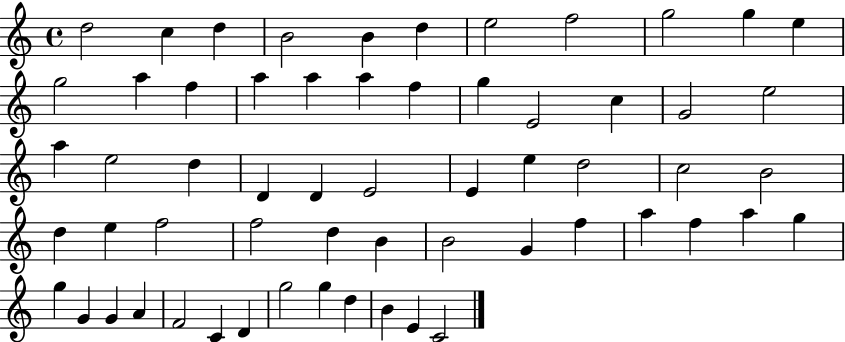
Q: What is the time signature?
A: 4/4